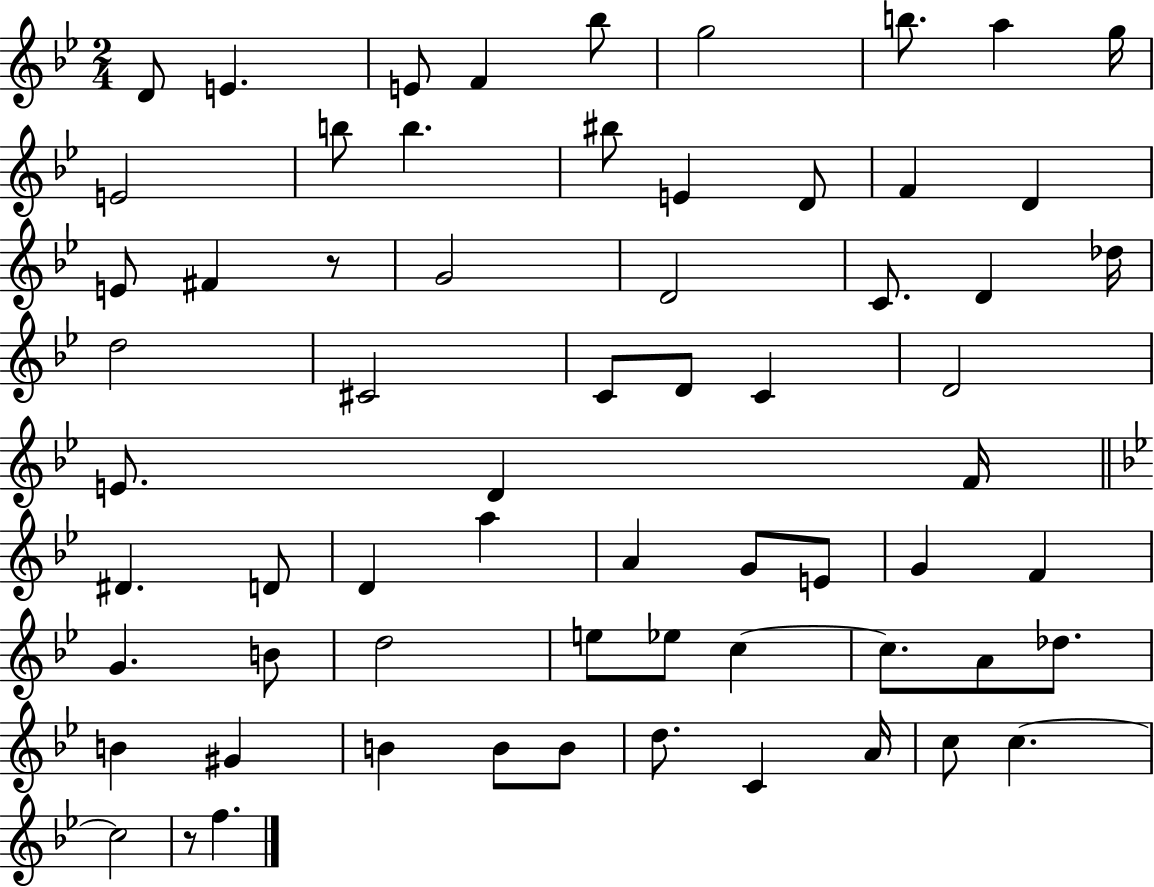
X:1
T:
M:2/4
L:1/8
K:Bb
D =E3 | =E F2 b | g4 | =b3/2 a2 g/2 |
=E4 | =b =b3 | ^b =E2 D | F2 D2 |
=E ^F2 z | G4 | D4 | C3/2 D2 _d/2 |
d4 | ^C4 | C D C2 | D4 |
=E3/2 D2 F/2 ||
K:Bb
^D3 =D | D2 a2 | A2 G =E | G2 F2 |
G3 =B | d4 | =e _e c2- | c3/2 A _d3/2 |
=B2 ^G2 | =B2 =B =B | d3/2 C2 A/2 | c c3- |
c4 | z f3 |]